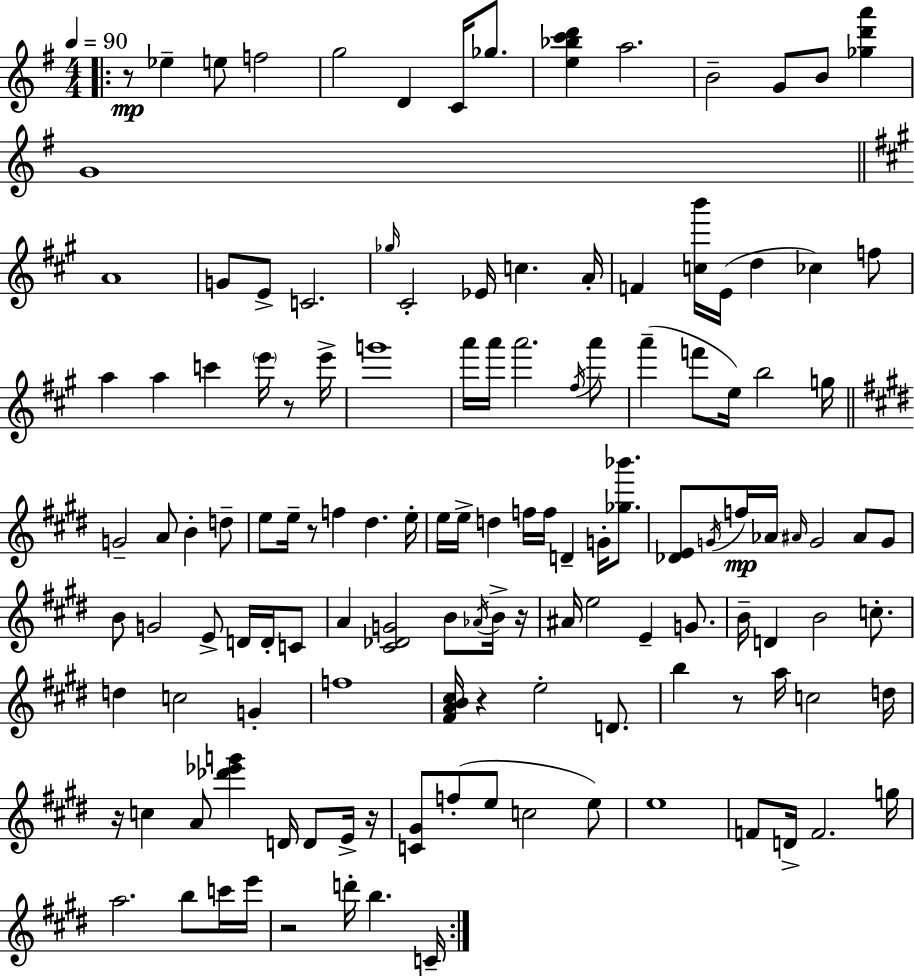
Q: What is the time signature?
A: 4/4